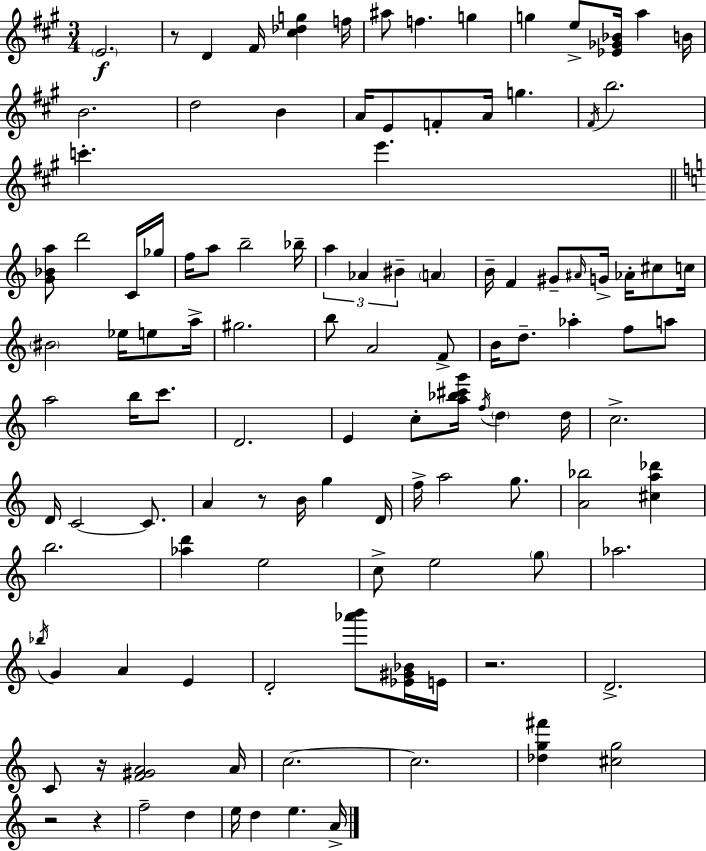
{
  \clef treble
  \numericTimeSignature
  \time 3/4
  \key a \major
  \parenthesize e'2.\f | r8 d'4 fis'16 <cis'' des'' g''>4 f''16 | ais''8 f''4. g''4 | g''4 e''8-> <ees' ges' bes'>16 a''4 b'16 | \break b'2. | d''2 b'4 | a'16 e'8 f'8-. a'16 g''4. | \acciaccatura { fis'16 } b''2. | \break c'''4.-. e'''4. | \bar "||" \break \key c \major <g' bes' a''>8 d'''2 c'16 ges''16 | f''16 a''8 b''2-- bes''16-- | \tuplet 3/2 { a''4 aes'4 bis'4-- } \parenthesize a'4 | b'16-- f'4 gis'8-- \grace { ais'16 } g'16-> aes'16-. cis''8 c''16 | \break \parenthesize bis'2 ees''16 e''8 a''16-> | gis''2. | b''8 a'2 f'8-> | b'16 d''8.-- aes''4-. f''8 a''8 | \break a''2 b''16 c'''8. | d'2. | e'4 c''8-. <a'' bes'' cis''' g'''>16 \acciaccatura { f''16 } \parenthesize d''4 d''16 | c''2.-> | \break d'16 c'2~ c'8. | a'4 r8 b'16 g''4 d'16 | f''16-> a''2 g''8. | <a' bes''>2 <cis'' a'' des'''>4 | \break b''2. | <aes'' d'''>4 e''2 | c''8-> e''2 \parenthesize g''8 | aes''2. | \break \acciaccatura { bes''16 } g'4 a'4 e'4 | d'2-. <aes''' b'''>8 <ees' gis' bes'>16 e'16 | r2. | d'2.-> | \break c'8 r16 <f' gis' a'>2 a'16 | c''2.~ | c''2. | <des'' g'' fis'''>4 <cis'' g''>2 | \break r2 r4 | f''2-- d''4 | e''16 d''4 e''4. a'16-> | \bar "|."
}